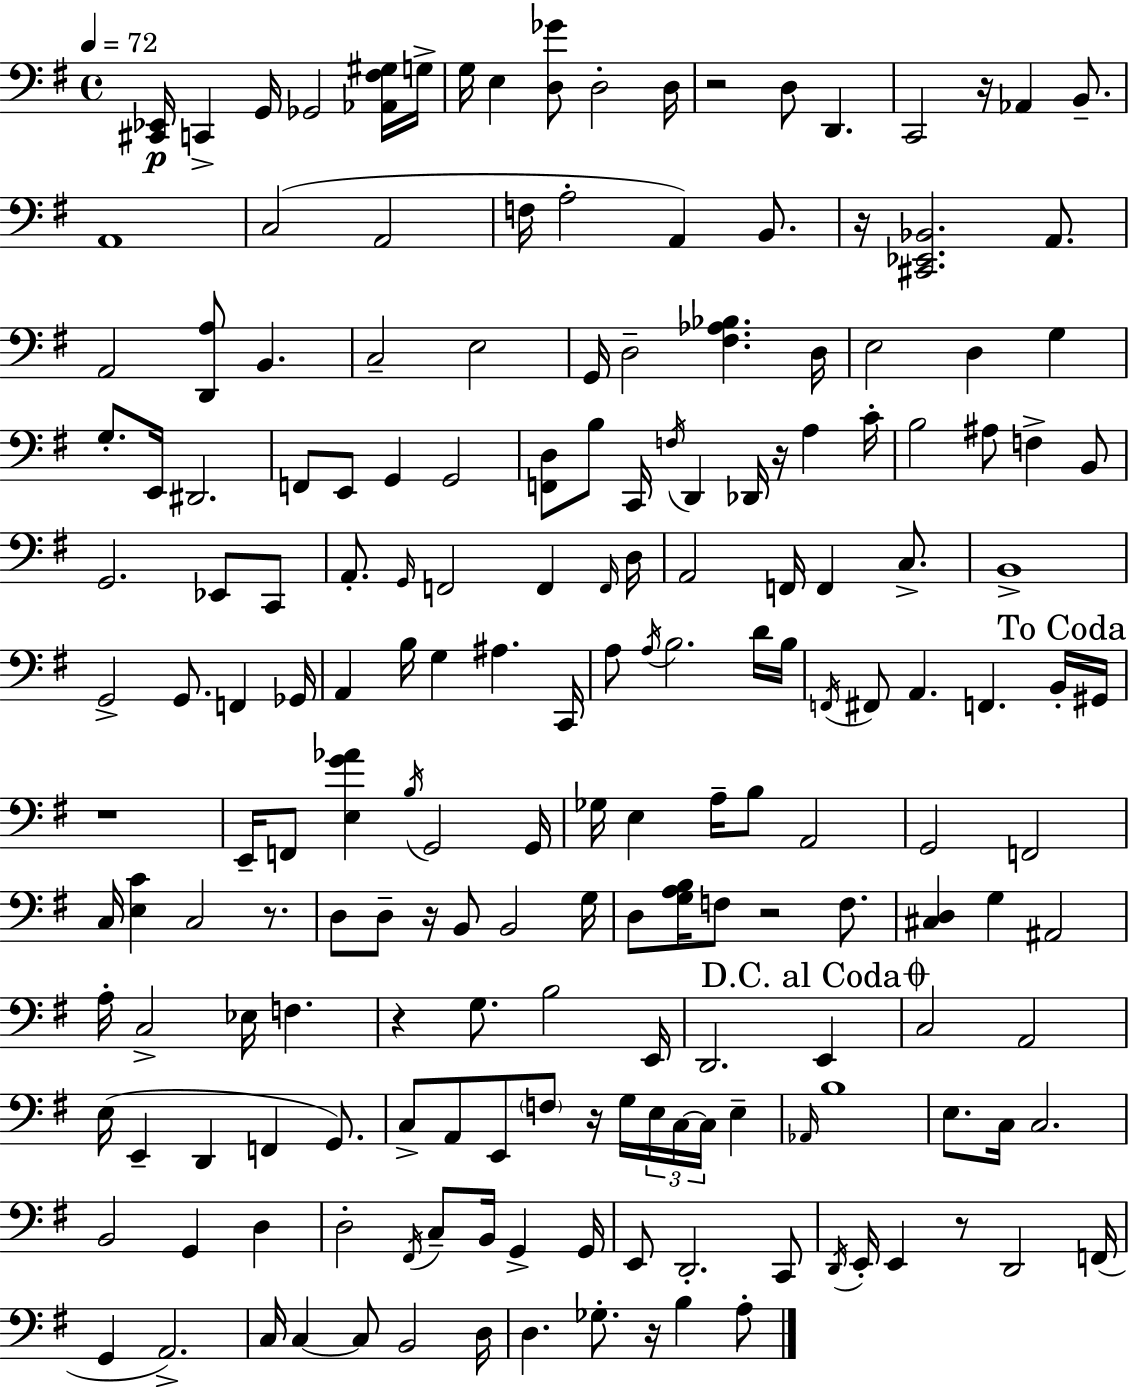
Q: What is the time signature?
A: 4/4